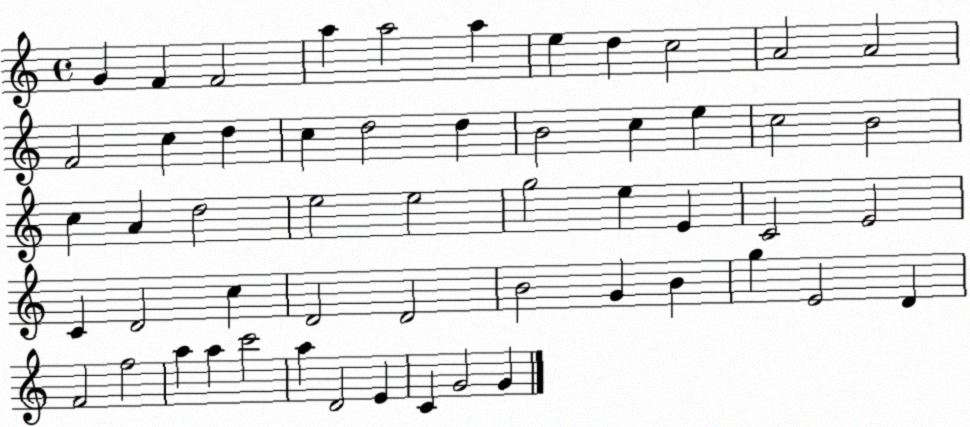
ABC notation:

X:1
T:
M:C
L:1/8
K:C
G2 F2 F4 | a2 a4 a2 | e2 d2 c4 | A4 A4 |
F4 c2 d2 | c2 d4 d2 | B4 c2 e2 | c4 B4 |
c2 A2 d4 | e4 e4 | g4 e2 E2 | C4 E4 |
C2 D4 c2 | D4 D4 | B4 G2 B2 | g2 E4 D2 |
F4 f4 | a2 a2 c'4 | a2 D4 E2 | C2 G4 G2 |]